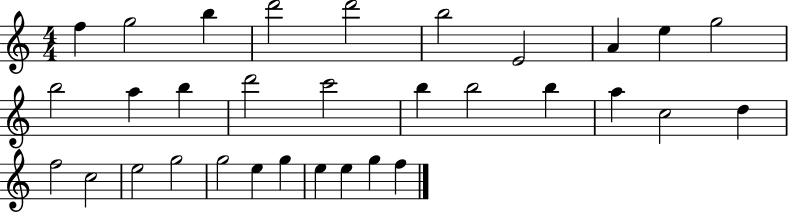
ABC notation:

X:1
T:
M:4/4
L:1/8
K:C
f2 g4 b2 | d'4 d'4 | b4 E4 | A2 e2 g4 |
b4 a2 b2 | d'4 c'4 | b2 b4 b2 | a2 c4 d2 |
f4 c4 | e4 g4 | g4 e2 g2 | e2 e2 g2 f2 |]